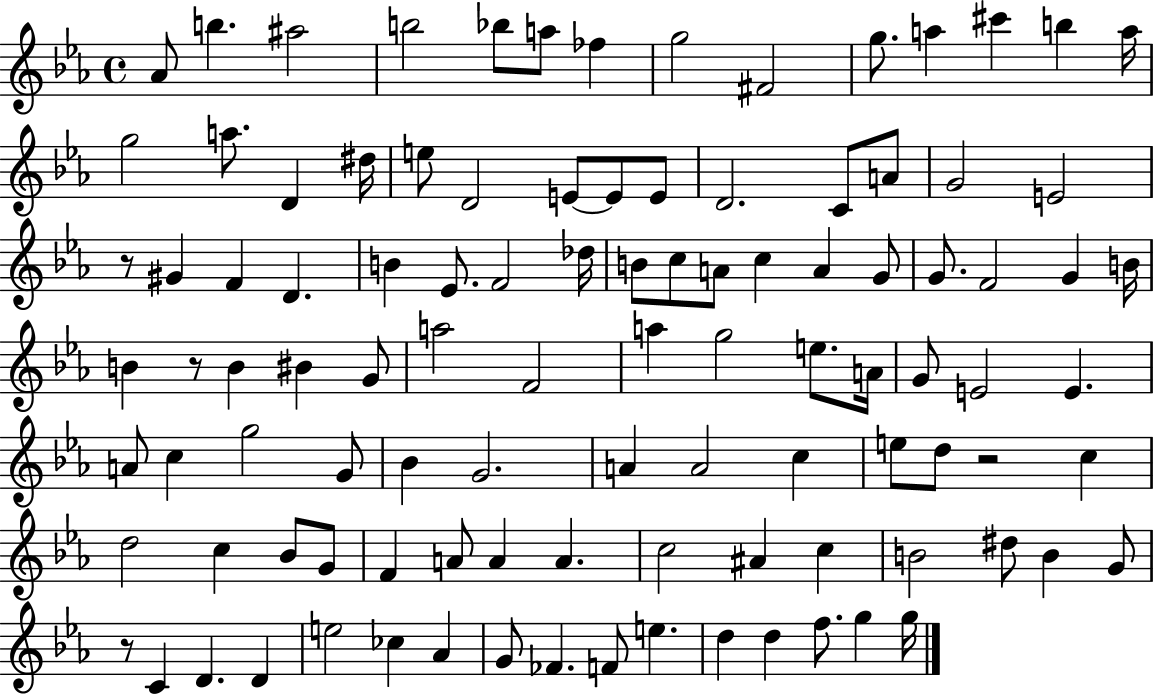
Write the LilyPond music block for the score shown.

{
  \clef treble
  \time 4/4
  \defaultTimeSignature
  \key ees \major
  aes'8 b''4. ais''2 | b''2 bes''8 a''8 fes''4 | g''2 fis'2 | g''8. a''4 cis'''4 b''4 a''16 | \break g''2 a''8. d'4 dis''16 | e''8 d'2 e'8~ e'8 e'8 | d'2. c'8 a'8 | g'2 e'2 | \break r8 gis'4 f'4 d'4. | b'4 ees'8. f'2 des''16 | b'8 c''8 a'8 c''4 a'4 g'8 | g'8. f'2 g'4 b'16 | \break b'4 r8 b'4 bis'4 g'8 | a''2 f'2 | a''4 g''2 e''8. a'16 | g'8 e'2 e'4. | \break a'8 c''4 g''2 g'8 | bes'4 g'2. | a'4 a'2 c''4 | e''8 d''8 r2 c''4 | \break d''2 c''4 bes'8 g'8 | f'4 a'8 a'4 a'4. | c''2 ais'4 c''4 | b'2 dis''8 b'4 g'8 | \break r8 c'4 d'4. d'4 | e''2 ces''4 aes'4 | g'8 fes'4. f'8 e''4. | d''4 d''4 f''8. g''4 g''16 | \break \bar "|."
}